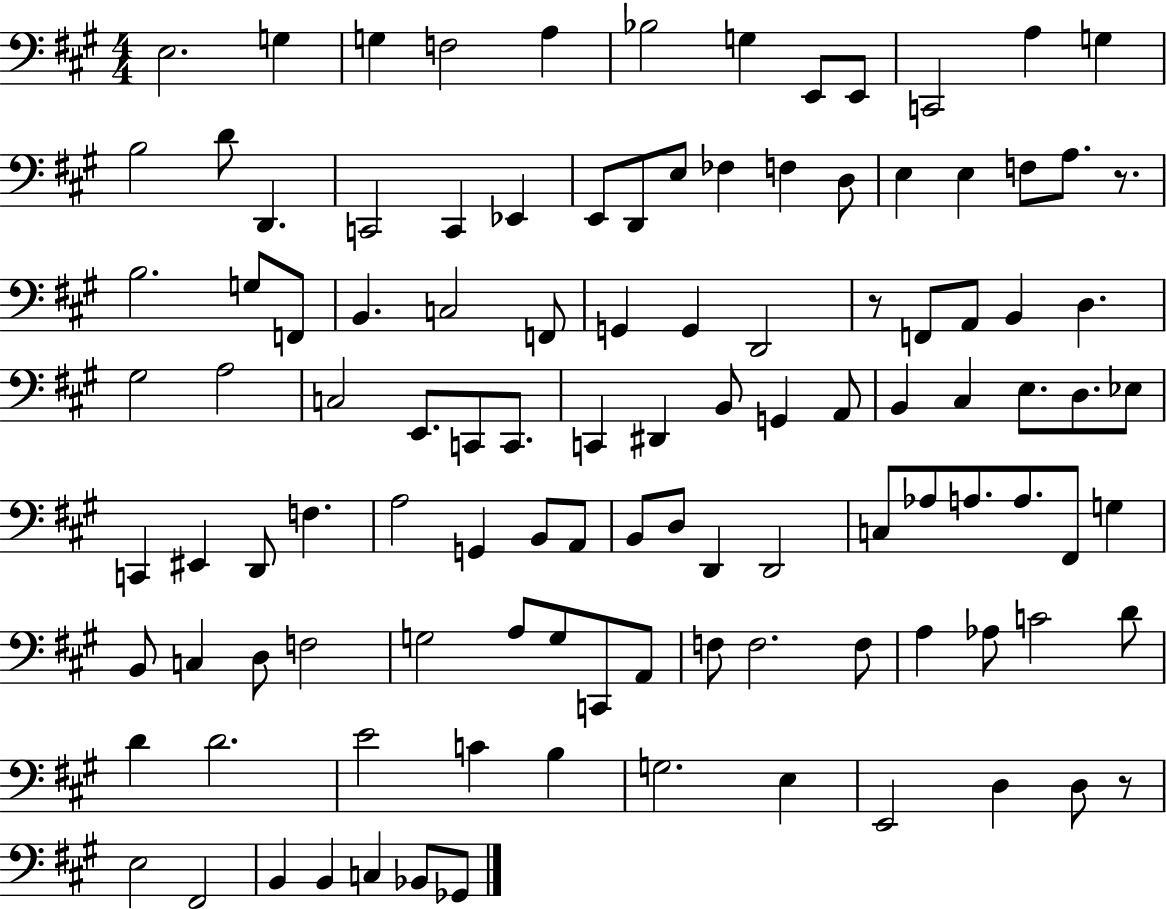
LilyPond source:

{
  \clef bass
  \numericTimeSignature
  \time 4/4
  \key a \major
  e2. g4 | g4 f2 a4 | bes2 g4 e,8 e,8 | c,2 a4 g4 | \break b2 d'8 d,4. | c,2 c,4 ees,4 | e,8 d,8 e8 fes4 f4 d8 | e4 e4 f8 a8. r8. | \break b2. g8 f,8 | b,4. c2 f,8 | g,4 g,4 d,2 | r8 f,8 a,8 b,4 d4. | \break gis2 a2 | c2 e,8. c,8 c,8. | c,4 dis,4 b,8 g,4 a,8 | b,4 cis4 e8. d8. ees8 | \break c,4 eis,4 d,8 f4. | a2 g,4 b,8 a,8 | b,8 d8 d,4 d,2 | c8 aes8 a8. a8. fis,8 g4 | \break b,8 c4 d8 f2 | g2 a8 g8 c,8 a,8 | f8 f2. f8 | a4 aes8 c'2 d'8 | \break d'4 d'2. | e'2 c'4 b4 | g2. e4 | e,2 d4 d8 r8 | \break e2 fis,2 | b,4 b,4 c4 bes,8 ges,8 | \bar "|."
}